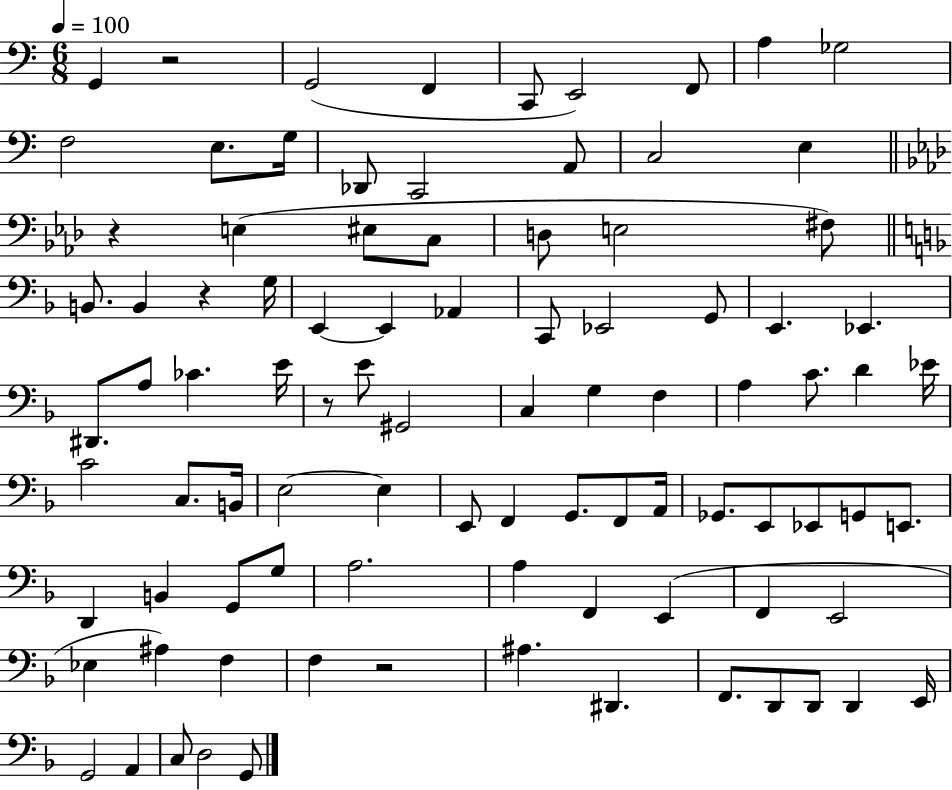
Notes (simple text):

G2/q R/h G2/h F2/q C2/e E2/h F2/e A3/q Gb3/h F3/h E3/e. G3/s Db2/e C2/h A2/e C3/h E3/q R/q E3/q E#3/e C3/e D3/e E3/h F#3/e B2/e. B2/q R/q G3/s E2/q E2/q Ab2/q C2/e Eb2/h G2/e E2/q. Eb2/q. D#2/e. A3/e Cb4/q. E4/s R/e E4/e G#2/h C3/q G3/q F3/q A3/q C4/e. D4/q Eb4/s C4/h C3/e. B2/s E3/h E3/q E2/e F2/q G2/e. F2/e A2/s Gb2/e. E2/e Eb2/e G2/e E2/e. D2/q B2/q G2/e G3/e A3/h. A3/q F2/q E2/q F2/q E2/h Eb3/q A#3/q F3/q F3/q R/h A#3/q. D#2/q. F2/e. D2/e D2/e D2/q E2/s G2/h A2/q C3/e D3/h G2/e